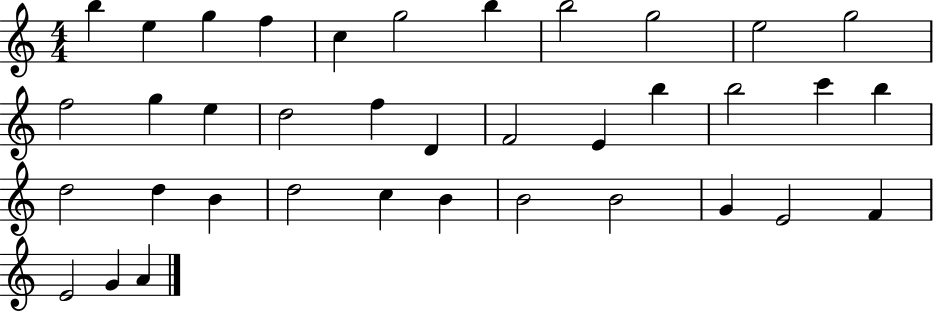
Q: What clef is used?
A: treble